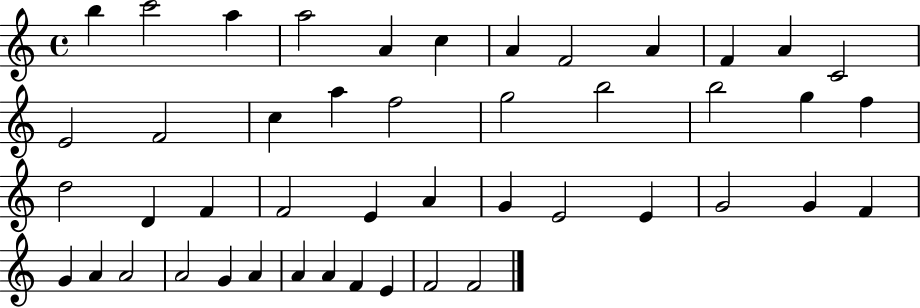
{
  \clef treble
  \time 4/4
  \defaultTimeSignature
  \key c \major
  b''4 c'''2 a''4 | a''2 a'4 c''4 | a'4 f'2 a'4 | f'4 a'4 c'2 | \break e'2 f'2 | c''4 a''4 f''2 | g''2 b''2 | b''2 g''4 f''4 | \break d''2 d'4 f'4 | f'2 e'4 a'4 | g'4 e'2 e'4 | g'2 g'4 f'4 | \break g'4 a'4 a'2 | a'2 g'4 a'4 | a'4 a'4 f'4 e'4 | f'2 f'2 | \break \bar "|."
}